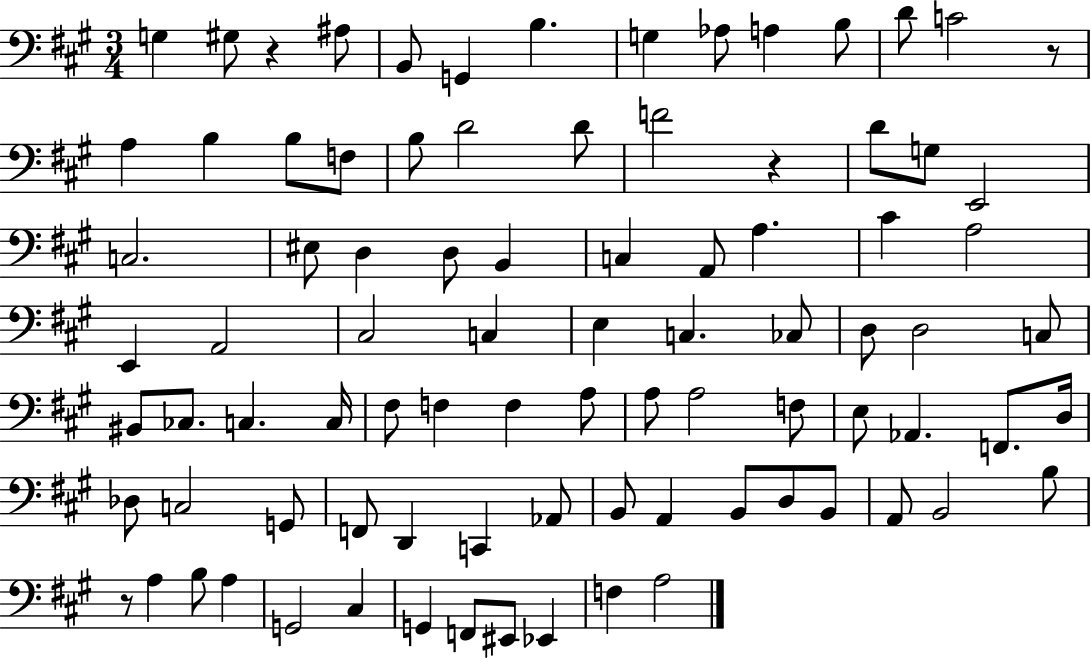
{
  \clef bass
  \numericTimeSignature
  \time 3/4
  \key a \major
  g4 gis8 r4 ais8 | b,8 g,4 b4. | g4 aes8 a4 b8 | d'8 c'2 r8 | \break a4 b4 b8 f8 | b8 d'2 d'8 | f'2 r4 | d'8 g8 e,2 | \break c2. | eis8 d4 d8 b,4 | c4 a,8 a4. | cis'4 a2 | \break e,4 a,2 | cis2 c4 | e4 c4. ces8 | d8 d2 c8 | \break bis,8 ces8. c4. c16 | fis8 f4 f4 a8 | a8 a2 f8 | e8 aes,4. f,8. d16 | \break des8 c2 g,8 | f,8 d,4 c,4 aes,8 | b,8 a,4 b,8 d8 b,8 | a,8 b,2 b8 | \break r8 a4 b8 a4 | g,2 cis4 | g,4 f,8 eis,8 ees,4 | f4 a2 | \break \bar "|."
}